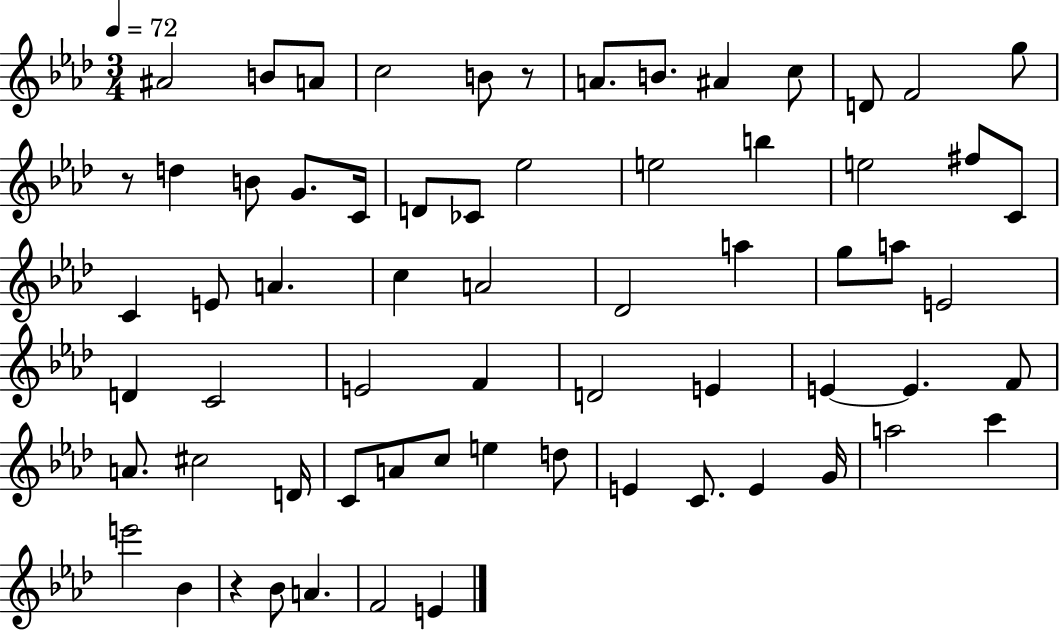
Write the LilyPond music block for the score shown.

{
  \clef treble
  \numericTimeSignature
  \time 3/4
  \key aes \major
  \tempo 4 = 72
  ais'2 b'8 a'8 | c''2 b'8 r8 | a'8. b'8. ais'4 c''8 | d'8 f'2 g''8 | \break r8 d''4 b'8 g'8. c'16 | d'8 ces'8 ees''2 | e''2 b''4 | e''2 fis''8 c'8 | \break c'4 e'8 a'4. | c''4 a'2 | des'2 a''4 | g''8 a''8 e'2 | \break d'4 c'2 | e'2 f'4 | d'2 e'4 | e'4~ e'4. f'8 | \break a'8. cis''2 d'16 | c'8 a'8 c''8 e''4 d''8 | e'4 c'8. e'4 g'16 | a''2 c'''4 | \break e'''2 bes'4 | r4 bes'8 a'4. | f'2 e'4 | \bar "|."
}